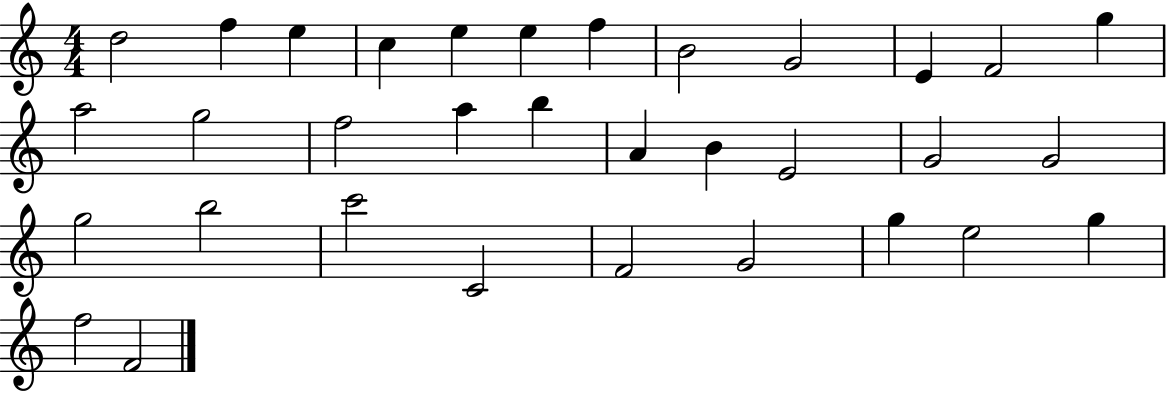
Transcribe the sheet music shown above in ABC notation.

X:1
T:
M:4/4
L:1/8
K:C
d4 f2 e2 | c2 e2 e2 f2 | B4 G4 | E2 F4 g2 |
a4 g4 | f4 a2 b2 | A2 B2 E4 | G4 G4 |
g4 b4 | c'4 C4 | F4 G4 | g2 e4 g2 |
f4 F4 |]